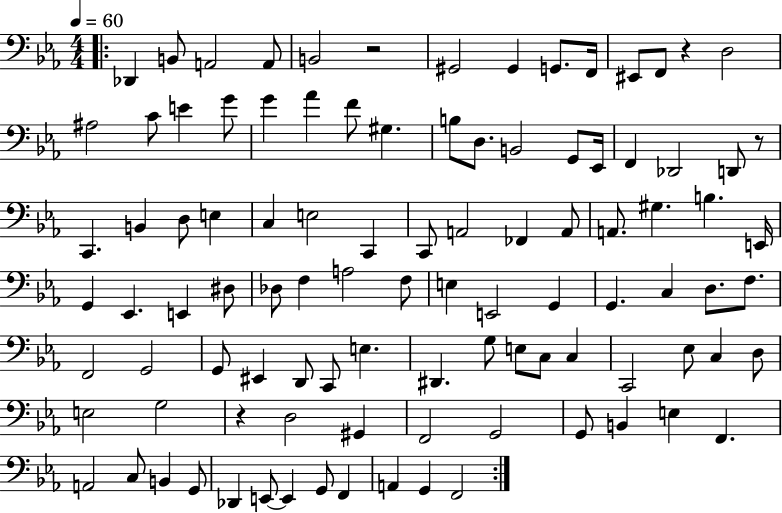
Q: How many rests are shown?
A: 4